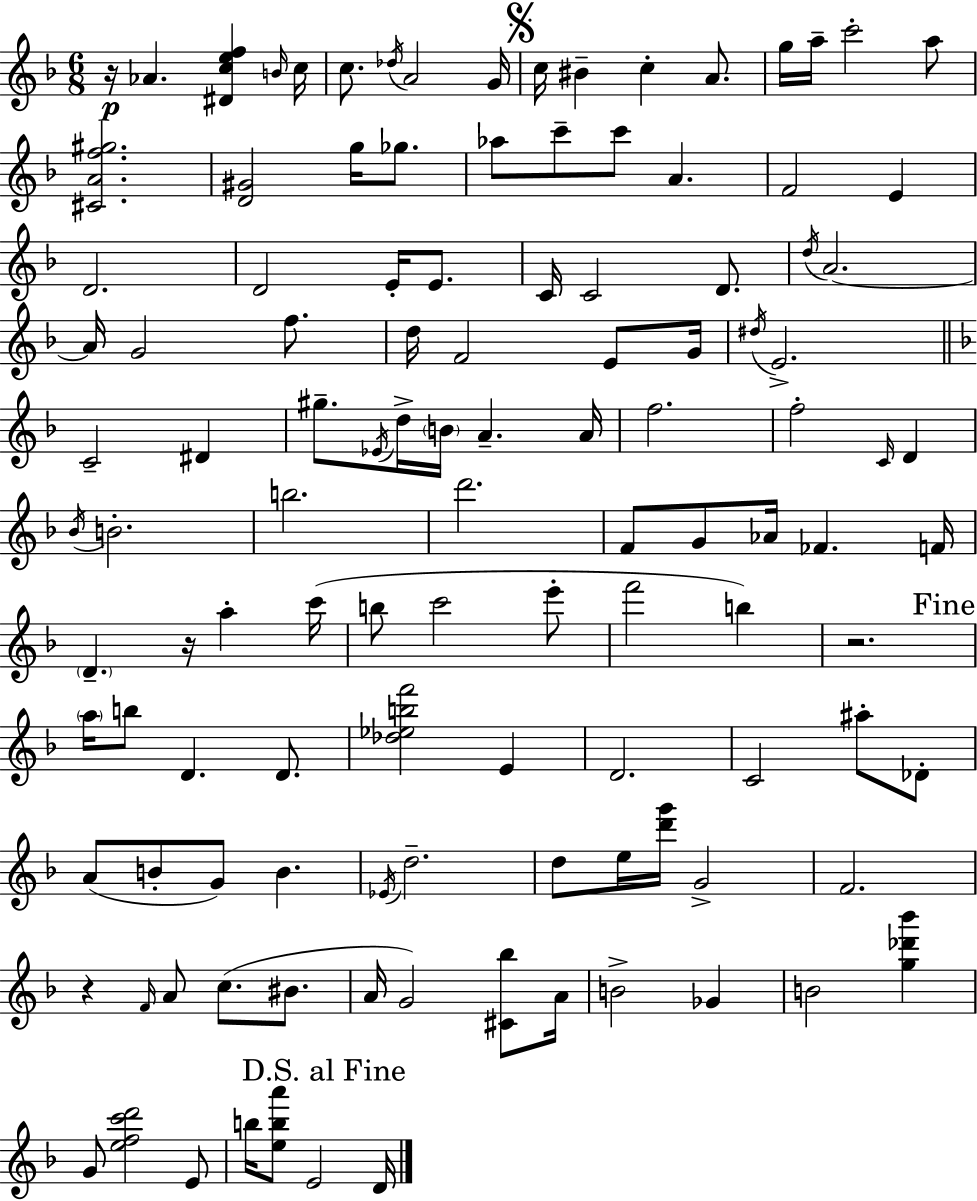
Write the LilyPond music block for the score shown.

{
  \clef treble
  \numericTimeSignature
  \time 6/8
  \key d \minor
  r16\p aes'4. <dis' c'' e'' f''>4 \grace { b'16 } c''16 | c''8. \acciaccatura { des''16 } a'2 g'16 | \mark \markup { \musicglyph "scripts.segno" } c''16 bis'4-- c''4-. a'8. | g''16 a''16-- c'''2-. a''8 | \break <cis' a' f'' gis''>2. | <d' gis'>2 g''16 ges''8. | aes''8 c'''8-- c'''8 a'4. | f'2 e'4 | \break d'2. | d'2 e'16-. e'8. | c'16 c'2 d'8. | \acciaccatura { d''16 } a'2.~ | \break a'16 g'2 f''8. | d''16 f'2 e'8 g'16 | \acciaccatura { dis''16 } e'2.-> | \bar "||" \break \key d \minor c'2-- dis'4 | gis''8.-- \acciaccatura { ees'16 } d''16-> \parenthesize b'16 a'4.-- a'16 | f''2. | f''2-. \grace { c'16 } d'4 | \break \acciaccatura { bes'16 } b'2.-. | b''2. | d'''2. | f'8 g'8 aes'16 fes'4. f'16 | \break \parenthesize d'4.-- r16 a''4-. c'''16( | b''8 c'''2 e'''8-. | f'''2 b''4) | r2. | \break \once \override Score.RehearsalMark.break-visibility = #begin-of-line-invisible \once \override Score.RehearsalMark.self-alignment-X = #RIGHT \mark "Fine" \parenthesize a''16 b''8 d'4. d'8. | <des'' ees'' b'' f'''>2 e'4 | d'2. | c'2 ais''8-. des'8-. | \break a'8( b'8-. g'8) b'4. | \acciaccatura { ees'16 } d''2.-- | d''8 e''16 <d''' g'''>16 g'2-> | f'2. | \break r4 \grace { f'16 } a'8 c''8.( bis'8. | a'16 g'2) <cis' bes''>8 a'16 | b'2-> ges'4 | b'2 <g'' des''' bes'''>4 | \break g'8 <e'' f'' c''' d'''>2 e'8 | b''16 <e'' b'' a'''>8 e'2 d'16 | \once \override Score.RehearsalMark.break-visibility = #begin-of-line-invisible \once \override Score.RehearsalMark.self-alignment-X = #RIGHT \mark "D.S. al Fine" \bar "|."
}